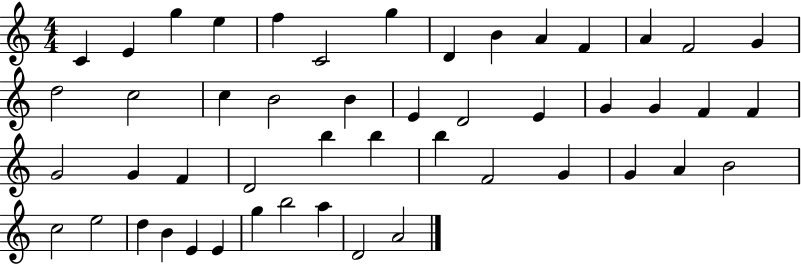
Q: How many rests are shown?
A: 0